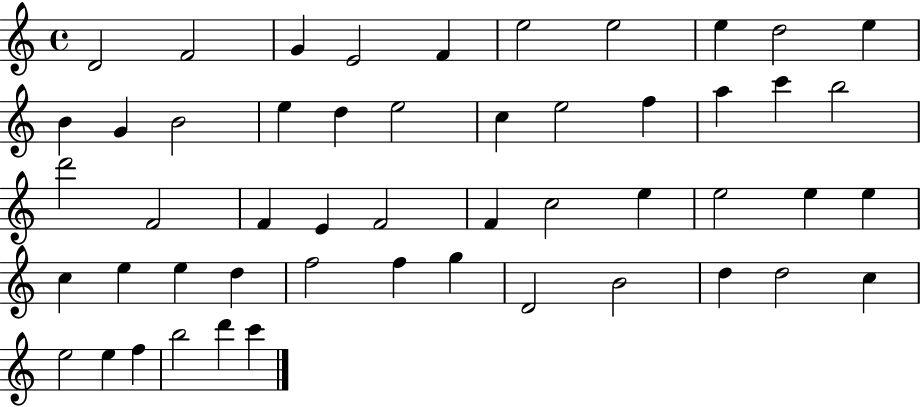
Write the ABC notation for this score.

X:1
T:
M:C
L:1/8
K:C
D4 F4 | G2 E4 F2 | e4 e4 | e2 d4 e2 |
B2 G2 B4 | e2 d2 e4 | c2 e4 f2 | a2 c'2 b4 |
d'4 F4 | F2 E2 F4 | F2 c4 e2 | e4 e2 e2 |
c2 e2 e2 d2 | f4 f2 g2 | D4 B4 | d2 d4 c2 |
e4 e2 f2 | b4 d'2 c'2 |]